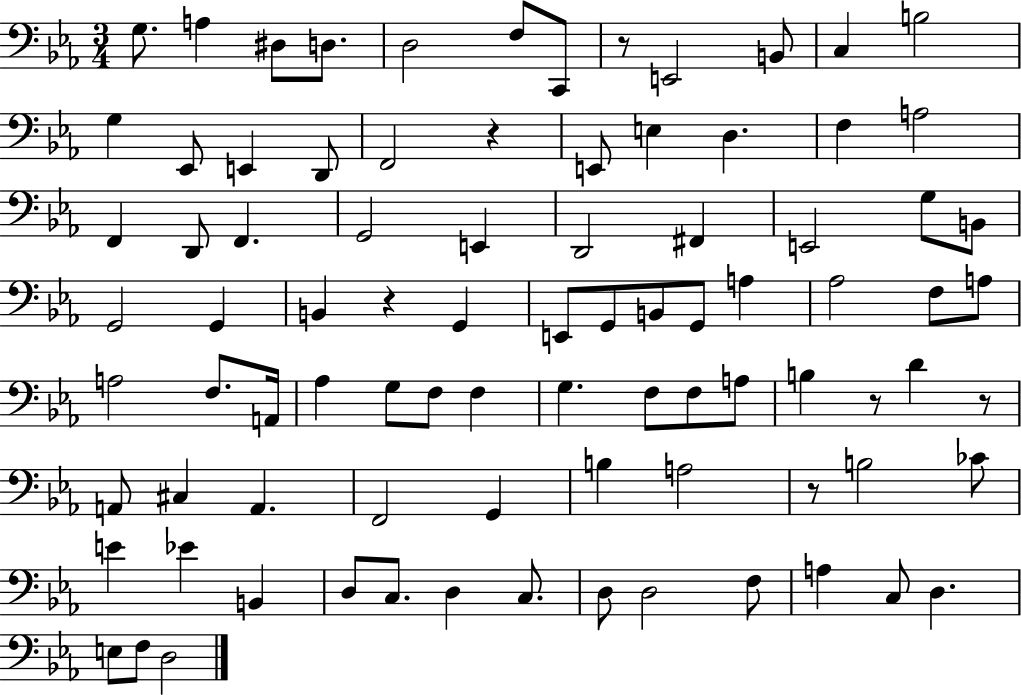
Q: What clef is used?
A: bass